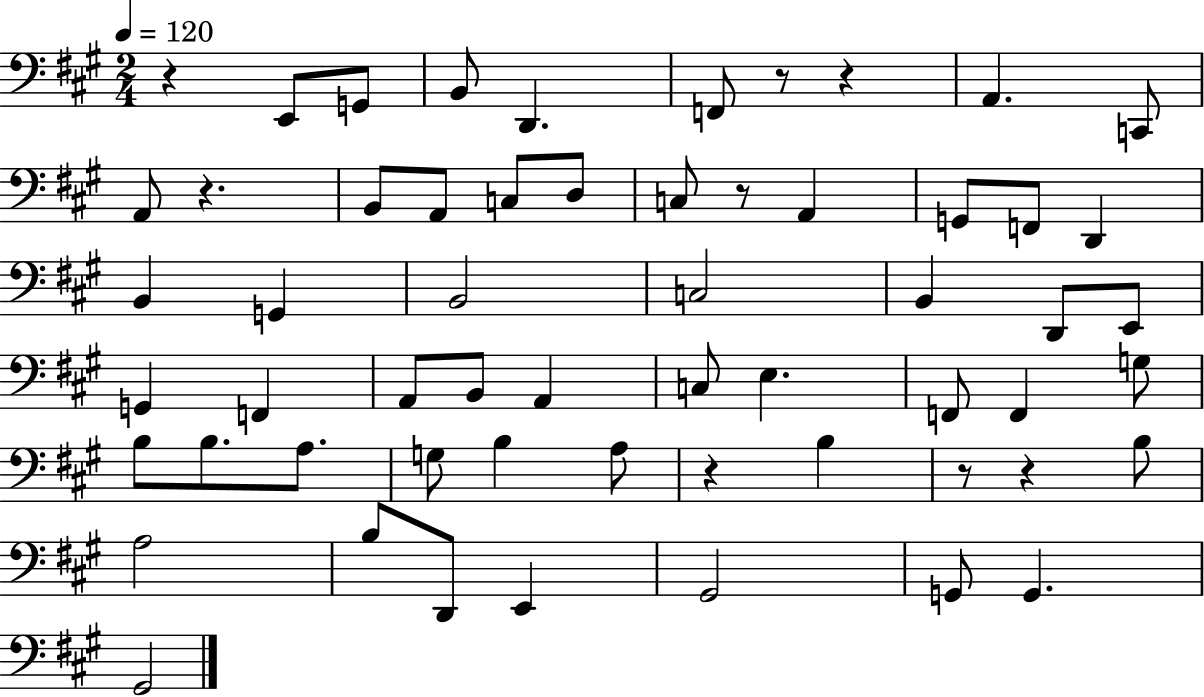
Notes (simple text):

R/q E2/e G2/e B2/e D2/q. F2/e R/e R/q A2/q. C2/e A2/e R/q. B2/e A2/e C3/e D3/e C3/e R/e A2/q G2/e F2/e D2/q B2/q G2/q B2/h C3/h B2/q D2/e E2/e G2/q F2/q A2/e B2/e A2/q C3/e E3/q. F2/e F2/q G3/e B3/e B3/e. A3/e. G3/e B3/q A3/e R/q B3/q R/e R/q B3/e A3/h B3/e D2/e E2/q G#2/h G2/e G2/q. G#2/h